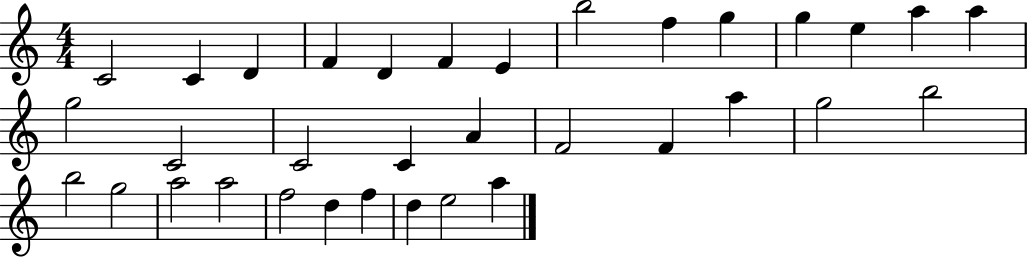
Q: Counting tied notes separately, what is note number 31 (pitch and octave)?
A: F5